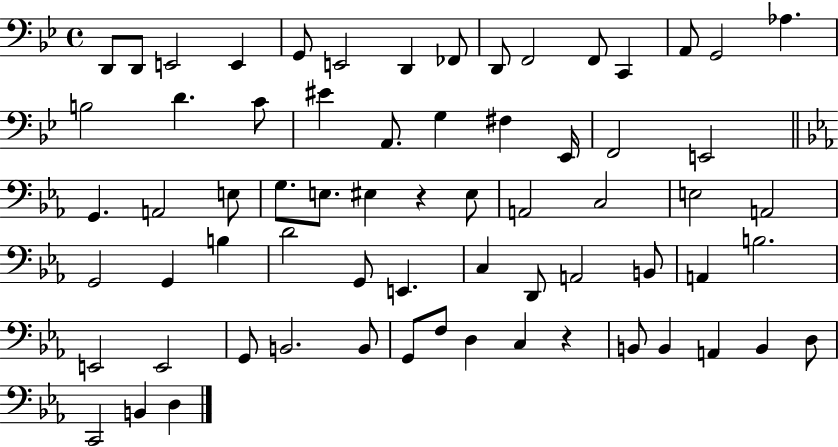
D2/e D2/e E2/h E2/q G2/e E2/h D2/q Fb2/e D2/e F2/h F2/e C2/q A2/e G2/h Ab3/q. B3/h D4/q. C4/e E#4/q A2/e. G3/q F#3/q Eb2/s F2/h E2/h G2/q. A2/h E3/e G3/e. E3/e. E#3/q R/q E#3/e A2/h C3/h E3/h A2/h G2/h G2/q B3/q D4/h G2/e E2/q. C3/q D2/e A2/h B2/e A2/q B3/h. E2/h E2/h G2/e B2/h. B2/e G2/e F3/e D3/q C3/q R/q B2/e B2/q A2/q B2/q D3/e C2/h B2/q D3/q